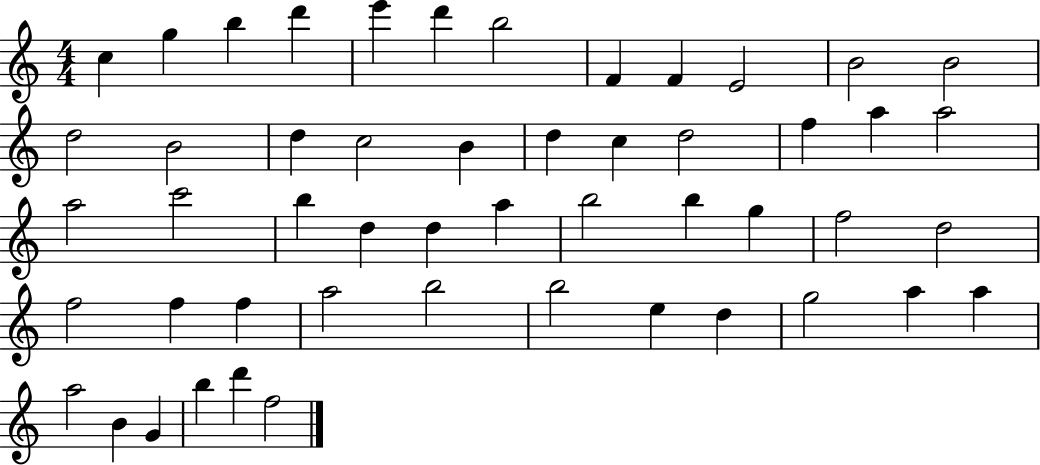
C5/q G5/q B5/q D6/q E6/q D6/q B5/h F4/q F4/q E4/h B4/h B4/h D5/h B4/h D5/q C5/h B4/q D5/q C5/q D5/h F5/q A5/q A5/h A5/h C6/h B5/q D5/q D5/q A5/q B5/h B5/q G5/q F5/h D5/h F5/h F5/q F5/q A5/h B5/h B5/h E5/q D5/q G5/h A5/q A5/q A5/h B4/q G4/q B5/q D6/q F5/h